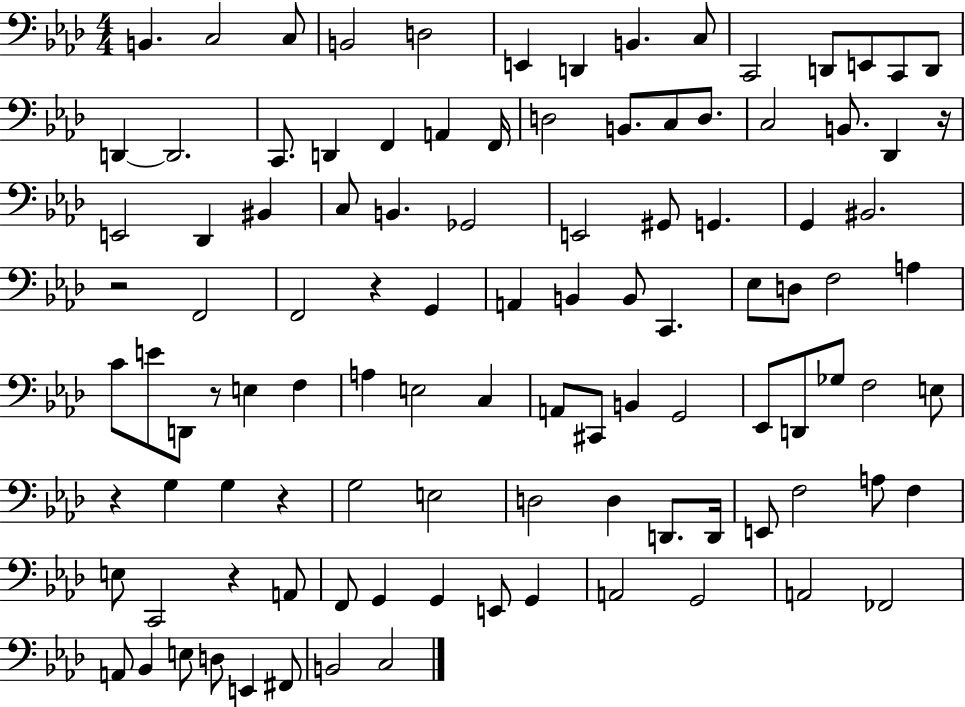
X:1
T:
M:4/4
L:1/8
K:Ab clef=bass
=B,,3 C,4 C, | =B,,4 =D,4 | =E,,2 =D,,2 =B,,3 C, | C,,4 =D,, =E,, C,, =D,, |
=D,,2- =D,,6 | C,,3/2 =D,,2 F,,2 =A,,2 F,,/2 | =D,4 =B,,3/2 C, =D,3/2 | C,4 =B,,3/2 D,,2 z/2 |
=E,,4 D,,2 ^B,,2 | C, =B,,3 _G,,4 | =E,,4 ^G,, =G,,3 | G,,2 ^B,,6 |
z4 F,,4 | F,,4 z2 G,,2 | =A,,2 =B,,2 =B,, C,,3 | E, =D, F,4 =A,2 |
C =E =D,, z =E,2 F,2 | =A,2 =E,4 C,2 | =A,, ^C,, =B,,2 G,,4 | E,, =D,, _G, F,4 =E, |
z2 G,2 G,2 z2 | G,4 =E,4 | =D,4 =D,2 =D,,3/2 =D,,/2 | =E,, F,4 =A, F,2 |
=E, C,,4 z2 =A,, | F,, G,,2 G,,2 =E,, G,,2 | =A,,4 G,,4 | =A,,4 _F,,4 |
=A,, B,,2 =E, =D, =E,,2 ^F,, | =B,,4 C,4 |]